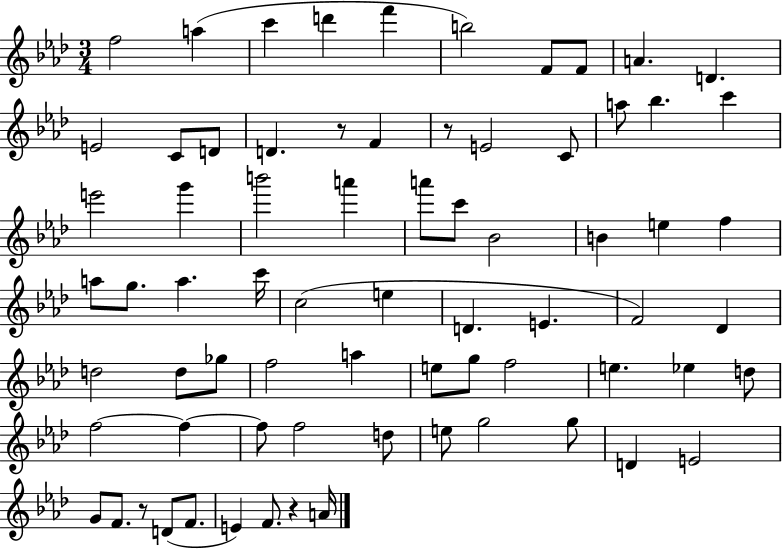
{
  \clef treble
  \numericTimeSignature
  \time 3/4
  \key aes \major
  f''2 a''4( | c'''4 d'''4 f'''4 | b''2) f'8 f'8 | a'4. d'4. | \break e'2 c'8 d'8 | d'4. r8 f'4 | r8 e'2 c'8 | a''8 bes''4. c'''4 | \break e'''2 g'''4 | b'''2 a'''4 | a'''8 c'''8 bes'2 | b'4 e''4 f''4 | \break a''8 g''8. a''4. c'''16 | c''2( e''4 | d'4. e'4. | f'2) des'4 | \break d''2 d''8 ges''8 | f''2 a''4 | e''8 g''8 f''2 | e''4. ees''4 d''8 | \break f''2~ f''4~ | f''8 f''2 d''8 | e''8 g''2 g''8 | d'4 e'2 | \break g'8 f'8. r8 d'8( f'8. | e'4) f'8. r4 a'16 | \bar "|."
}